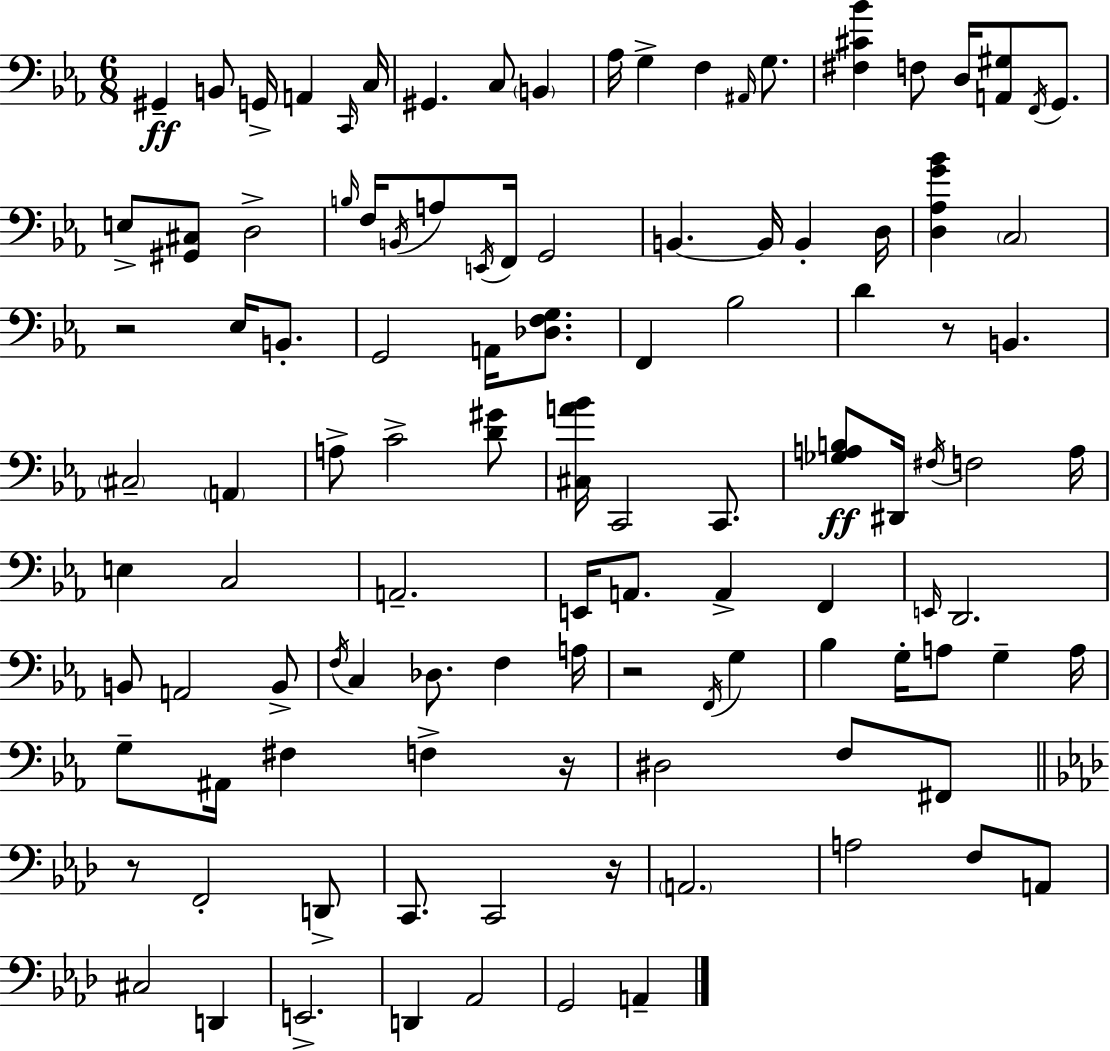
X:1
T:
M:6/8
L:1/8
K:Cm clef=bass
!ff!!tenuto!^G,,2 =B,, !accent!=G,,/2 =A,,2 {C,,/2} C,/2 | ^G,,3 C, =B,,2 | A,/2 !accent!G,2 F,2 {^A,,/2} G,3/2 | [^F,^CB]2 =F, D,/2 [=A,,^G,] {/=F,,/2} =G,,3/2 |
!accent!=E, [^G,,^C,] !accent!D,4 | {=B,/2} F,/2 {/=B,,/2} =A, {/=E,,/2} F,,/2 G,,4 | =B,,3- =B,,/2 .=B,,2 D,/2 | [D,A,GB]2 C,4 |
z4 E,/2 .=B,,3/2 | G,,4 =A,,/2 [_D,F,G,]3/2 | F,,2 B,4 | D2 z =B,,3 |
!tenuto!^C,4 =A,,2 | !accent!=A, !accent!C4 [D^G] | [^C,=AB]/2 =C,,4 =C,,3/2 | !ff![_G,=A,=B,] ^D,,/2 {/^F,/2} =F,4 =A,/2 |
=E,2 C,4 | !tenuto!=A,,6 | =E,,/2 =A,,3/2 !accent!=A,,2 F,,2 | {=E,,/2} D,,6 |
=B,, =A,,4 !accent!=B,, | {/F,/2} C,2 _D,3/2 F,2 =A,/2 | z4 {/F,,/2} G,2 | B,2 .G,/2 =A, !tenuto!G,2 =A,/2 |
!tenuto!G, ^A,,/2 ^F,2 !accent!=F,2 z/2 | ^D,4 F, ^F,, ||
K:Ab clef=bass
z .F,,4 !accent!=D,, | C,,3/2 C,,4 z/2 | =A,,6 | =A,4 F, =A,, |
^C,4 =D,,2 | !accent!=E,,6 | =D,,2 A,,4 | G,,4 !tenuto!=A,,2 |]